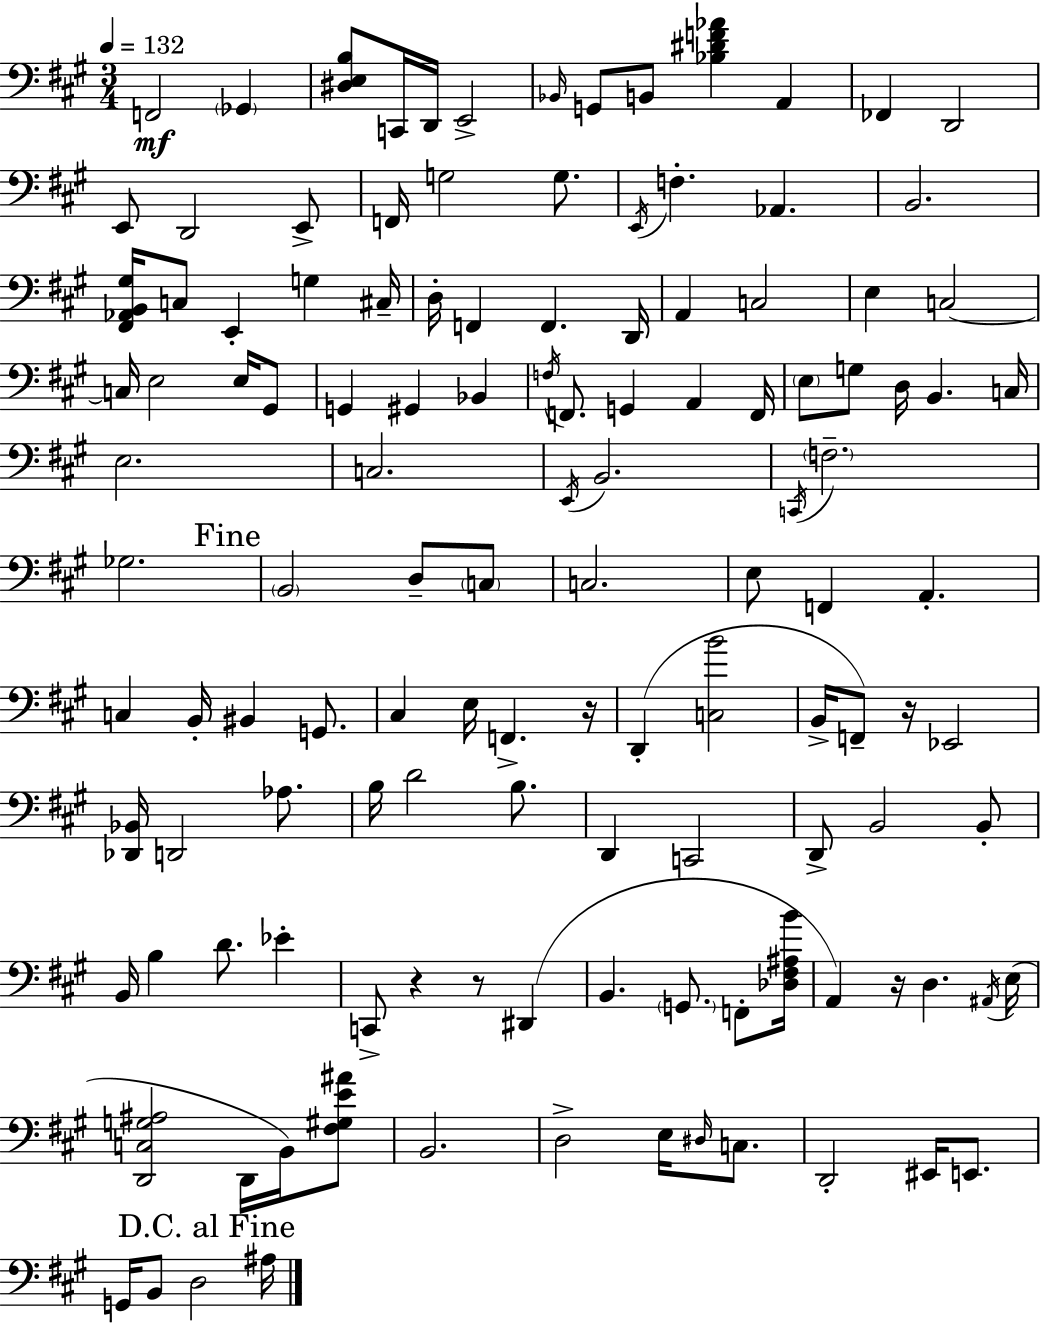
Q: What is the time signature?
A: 3/4